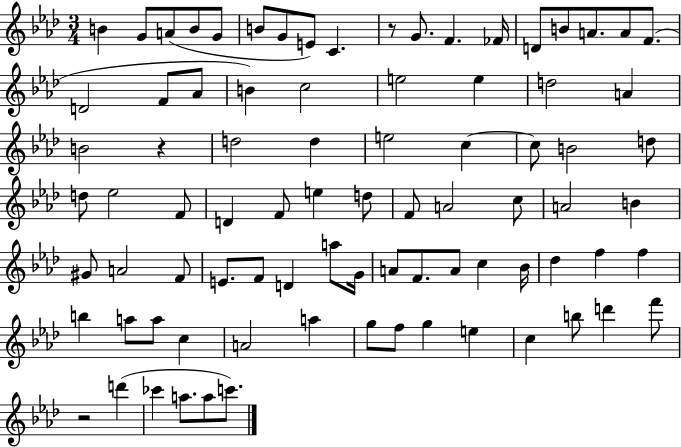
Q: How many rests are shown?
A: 3